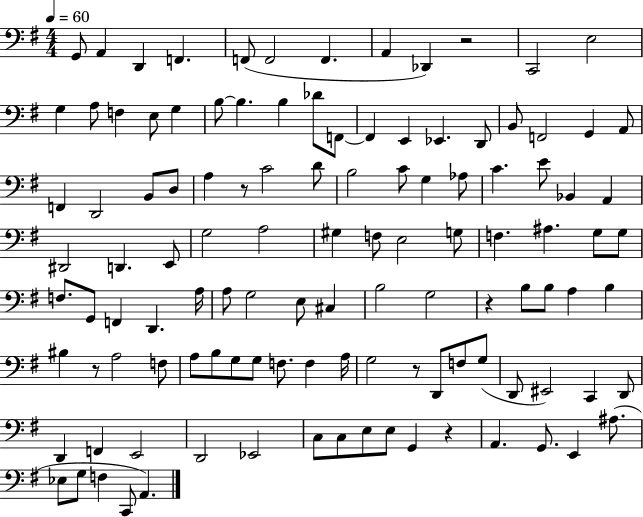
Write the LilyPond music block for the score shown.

{
  \clef bass
  \numericTimeSignature
  \time 4/4
  \key g \major
  \tempo 4 = 60
  g,8 a,4 d,4 f,4. | f,8( f,2 f,4. | a,4 des,4) r2 | c,2 e2 | \break g4 a8 f4 e8 g4 | b8~ b4. b4 des'8 f,8~ | f,4 e,4 ees,4. d,8 | b,8 f,2 g,4 a,8 | \break f,4 d,2 b,8 d8 | a4 r8 c'2 d'8 | b2 c'8 g4 aes8 | c'4. e'8 bes,4 a,4 | \break dis,2 d,4. e,8 | g2 a2 | gis4 f8 e2 g8 | f4. ais4. g8 g8 | \break f8. g,8 f,4 d,4. a16 | a8 g2 e8 cis4 | b2 g2 | r4 b8 b8 a4 b4 | \break bis4 r8 a2 f8 | a8 b8 g8 g8 f8. f4 a16 | g2 r8 d,8 f8 g8( | d,8 eis,2) c,4 d,8 | \break d,4 f,4 e,2 | d,2 ees,2 | c8 c8 e8 e8 g,4 r4 | a,4. g,8. e,4 ais8.( | \break ees8 g8 f4 c,8 a,4.) | \bar "|."
}